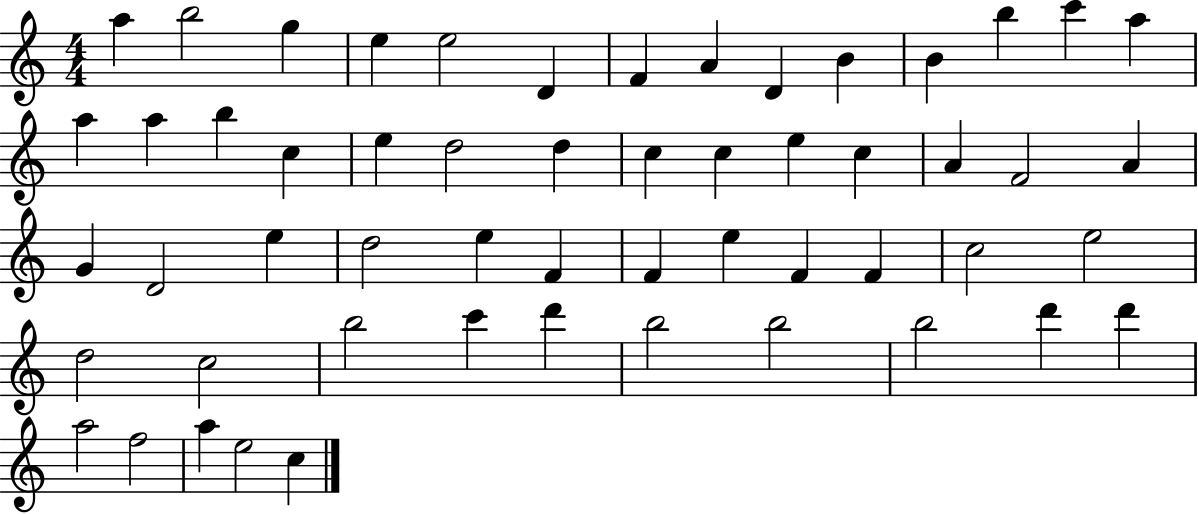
{
  \clef treble
  \numericTimeSignature
  \time 4/4
  \key c \major
  a''4 b''2 g''4 | e''4 e''2 d'4 | f'4 a'4 d'4 b'4 | b'4 b''4 c'''4 a''4 | \break a''4 a''4 b''4 c''4 | e''4 d''2 d''4 | c''4 c''4 e''4 c''4 | a'4 f'2 a'4 | \break g'4 d'2 e''4 | d''2 e''4 f'4 | f'4 e''4 f'4 f'4 | c''2 e''2 | \break d''2 c''2 | b''2 c'''4 d'''4 | b''2 b''2 | b''2 d'''4 d'''4 | \break a''2 f''2 | a''4 e''2 c''4 | \bar "|."
}